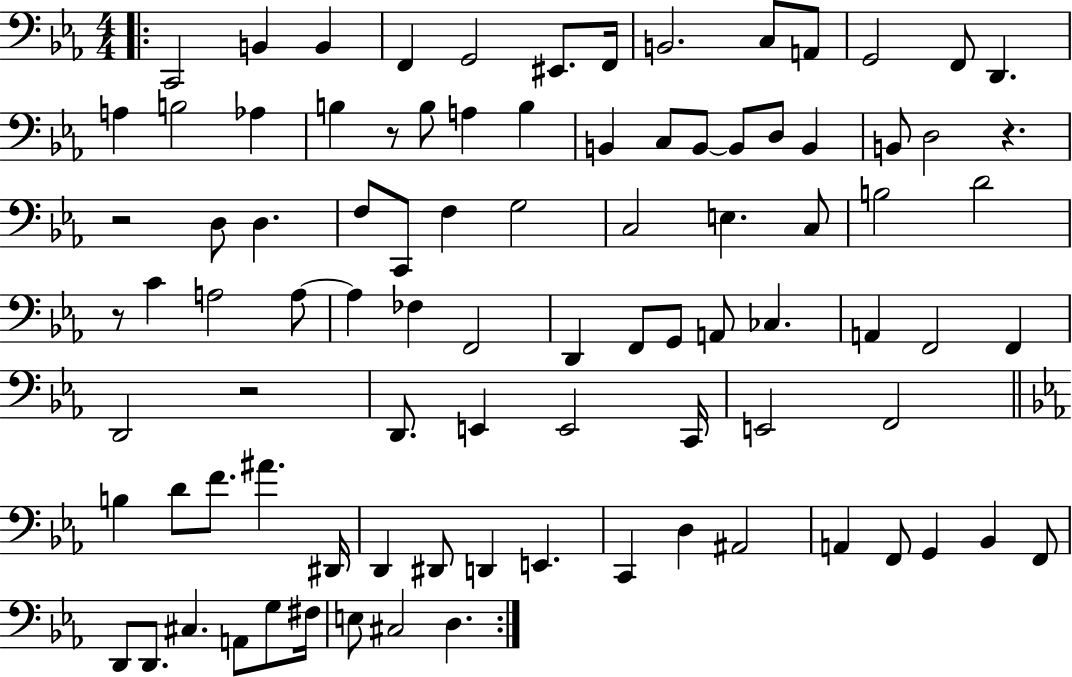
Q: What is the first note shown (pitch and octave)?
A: C2